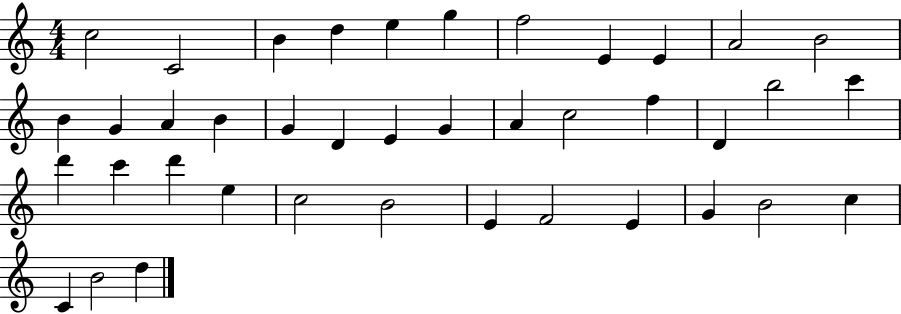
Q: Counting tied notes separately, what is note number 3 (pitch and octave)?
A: B4